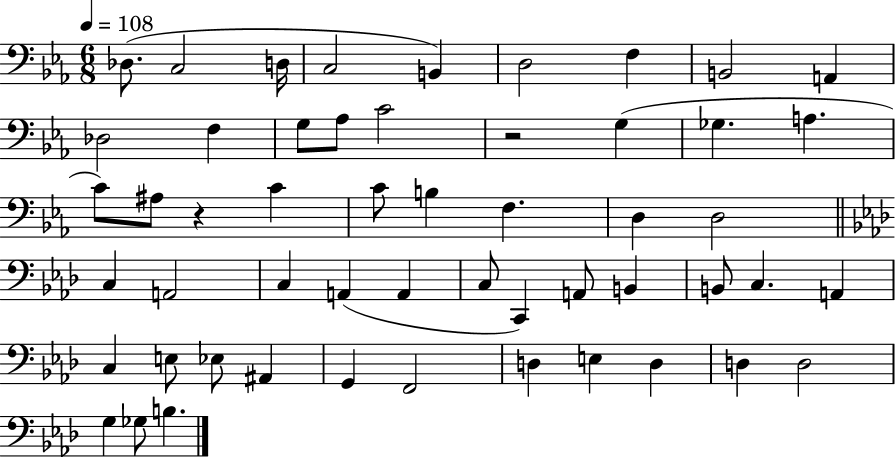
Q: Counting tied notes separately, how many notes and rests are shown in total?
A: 53